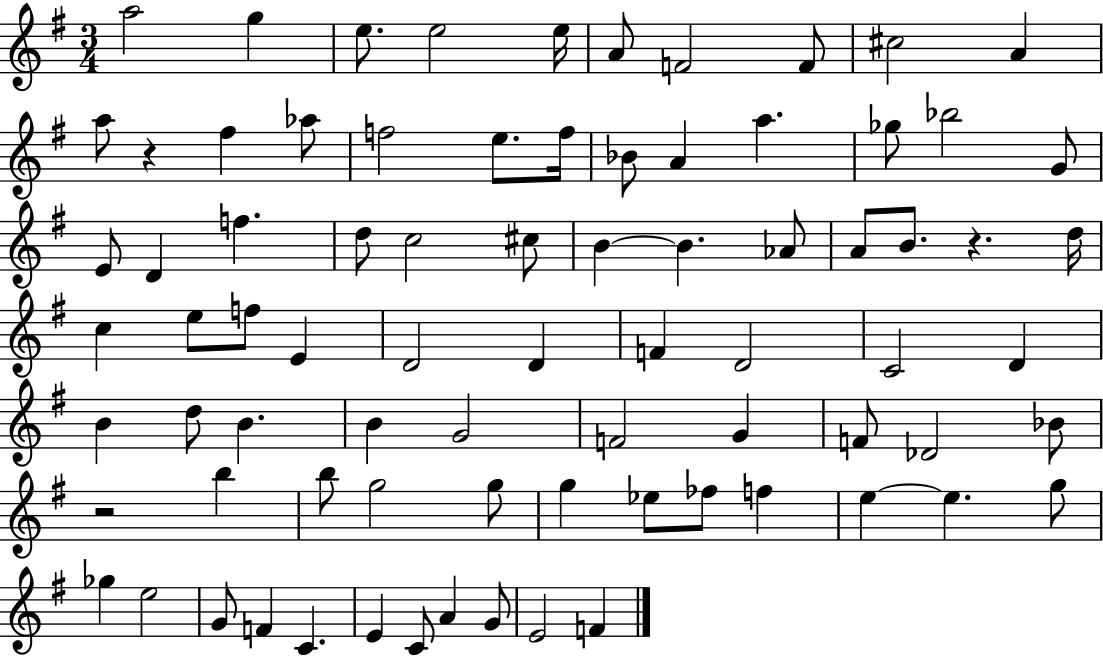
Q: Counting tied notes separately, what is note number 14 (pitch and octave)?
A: F5